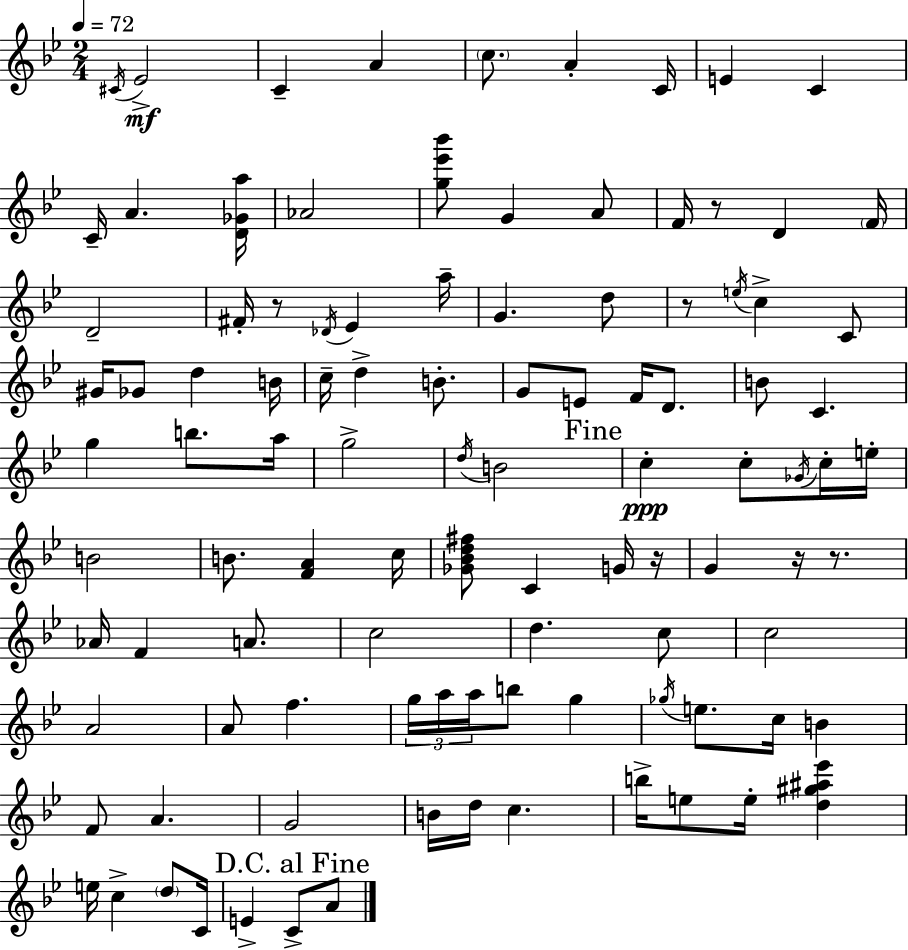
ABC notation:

X:1
T:
M:2/4
L:1/8
Q:1/4=72
K:Gm
{/^C/2} !mf!!accent!E4 | !tenuto!C2 A2 | c3/2 .A2 C/2 | =E2 C2 |
!tenuto!C/2 A3 [D_Ga]/2 | _A4 | [ge'b'] G2 A | F/2 z D2 F/2 |
!tenuto!D4 | .^F/2 z {/_D/2} E2 !tenuto!a/2 | G3 d | z {/=e/2} !accent!c2 C |
^G/2 _G d2 =B/2 | !tenuto!c/2 !accent!d2 .=B3/2 | G =E F/2 D3/2 | =B C3 |
g2 =b3/2 a/2 | !accent!g4 | {/d/2} =B4 "^Fine"| !ppp!.c2 .c {/_G/2} .c/2 .=e/2 |
=B4 | =B3/2 [FA]2 c/2 | [_GBd^f] C2 =G/2 z/2 | G2 z/2 z3/2 |
_A/2 F2 =A3/2 | c4 | d3 c | c4 |
A4 | A f3 | (3g/2 a/2 a/2 =b g2 | {/_g/2} =e3/2 c/2 =B2 |
F A3 | G4 | =B/2 d/2 c3 | !accent!=b/2 =e .=e/2 [d^g^a_e']2 |
=e/2 !accent!c2 d C/2 | !accent!=E2 !accent!C A "^D.C. al Fine"|]